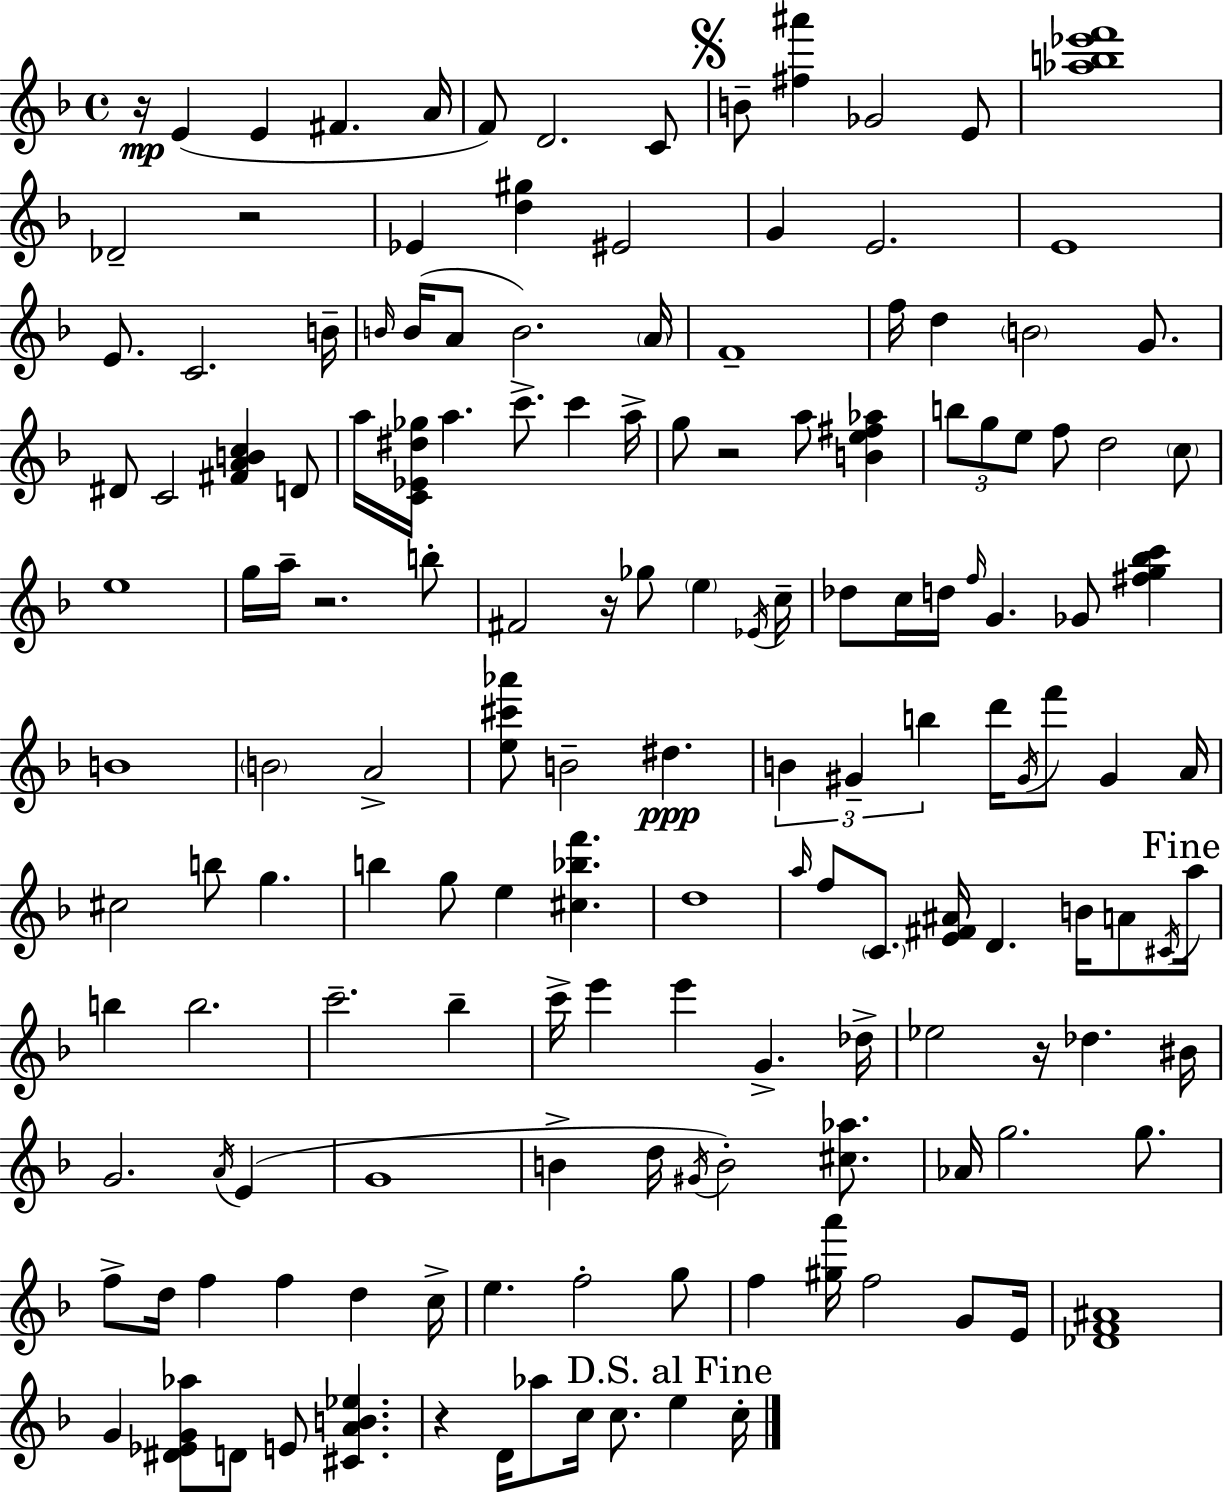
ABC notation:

X:1
T:
M:C
L:1/8
K:Dm
!mp!z/2 (E2 E2 ^F3 A/2 | F) D6 C !segno!| !tenuto!=B [^f^a']2 _G4 E | [_a=b_e'f']8 |
!tenuto!_D4 z4 | _E2 [d^g]2 ^E4 | G2 E6 | E8 |
E3/2 C6 !tenuto!=B/2 | {=B/2} (=B/2 A =B6) A/2 | !tenuto!F8 | f/2 d2 =B4 G3/2 |
^D C4 [^FA=Bc]2 =D | a/2 [C_E^d_g]/2 a3 !accent!c'3/2 c'2 !accent!a/2 | g z4 a [=Be^f_a]2 | (3=b g e f d4 c |
e8 | g/2 !tenuto!a/2 z6 .=b | ^F4 z/2 _g e2 {/_E/2} !tenuto!c/2 | _d c/2 =d/2 {f/2} G3 _G [^f=gbc']2 |
=B8 | =B4 !accent!A4 | [e^c'_a'] !tenuto!=B4 !ppp!^d3 | (3=B2 !tenuto!^G2 =b2 d'/2 {/^G/2} f' ^G2 A/2 |
^c4 =b g3 | =b2 g e2 [^c_bf']3 | d8 | {a/2} f C3/2 [E^F^A]/2 D3 =B/2 =A {/^C/2} =a/2 "^Fine"|
=b2 =b6 | !tenuto!c'6 !tenuto!b2 | !accent!c'/2 e'2 e'2 !accent!G3 !accent!_d/2 | _e4 z/2 _d3 ^B/2 |
G6 {/A/2} (E2 | G8 | !accent!=B2 d/2 {/^G/2} .=B4) [^c_a]3/2 | _A/2 g6 g3/2 |
!accent!f d/2 f2 f2 d2 !accent!c/2 | e3 .f4 g | f2 [^ga']/2 f4 =G E/2 | [_DF^A]8 |
G2 [^D_EG_a] =D =E [^C=A=B_e]3 | z2 D/2 _a c/2 c3/2 e2 .c/2 "^D.S. al Fine"|]